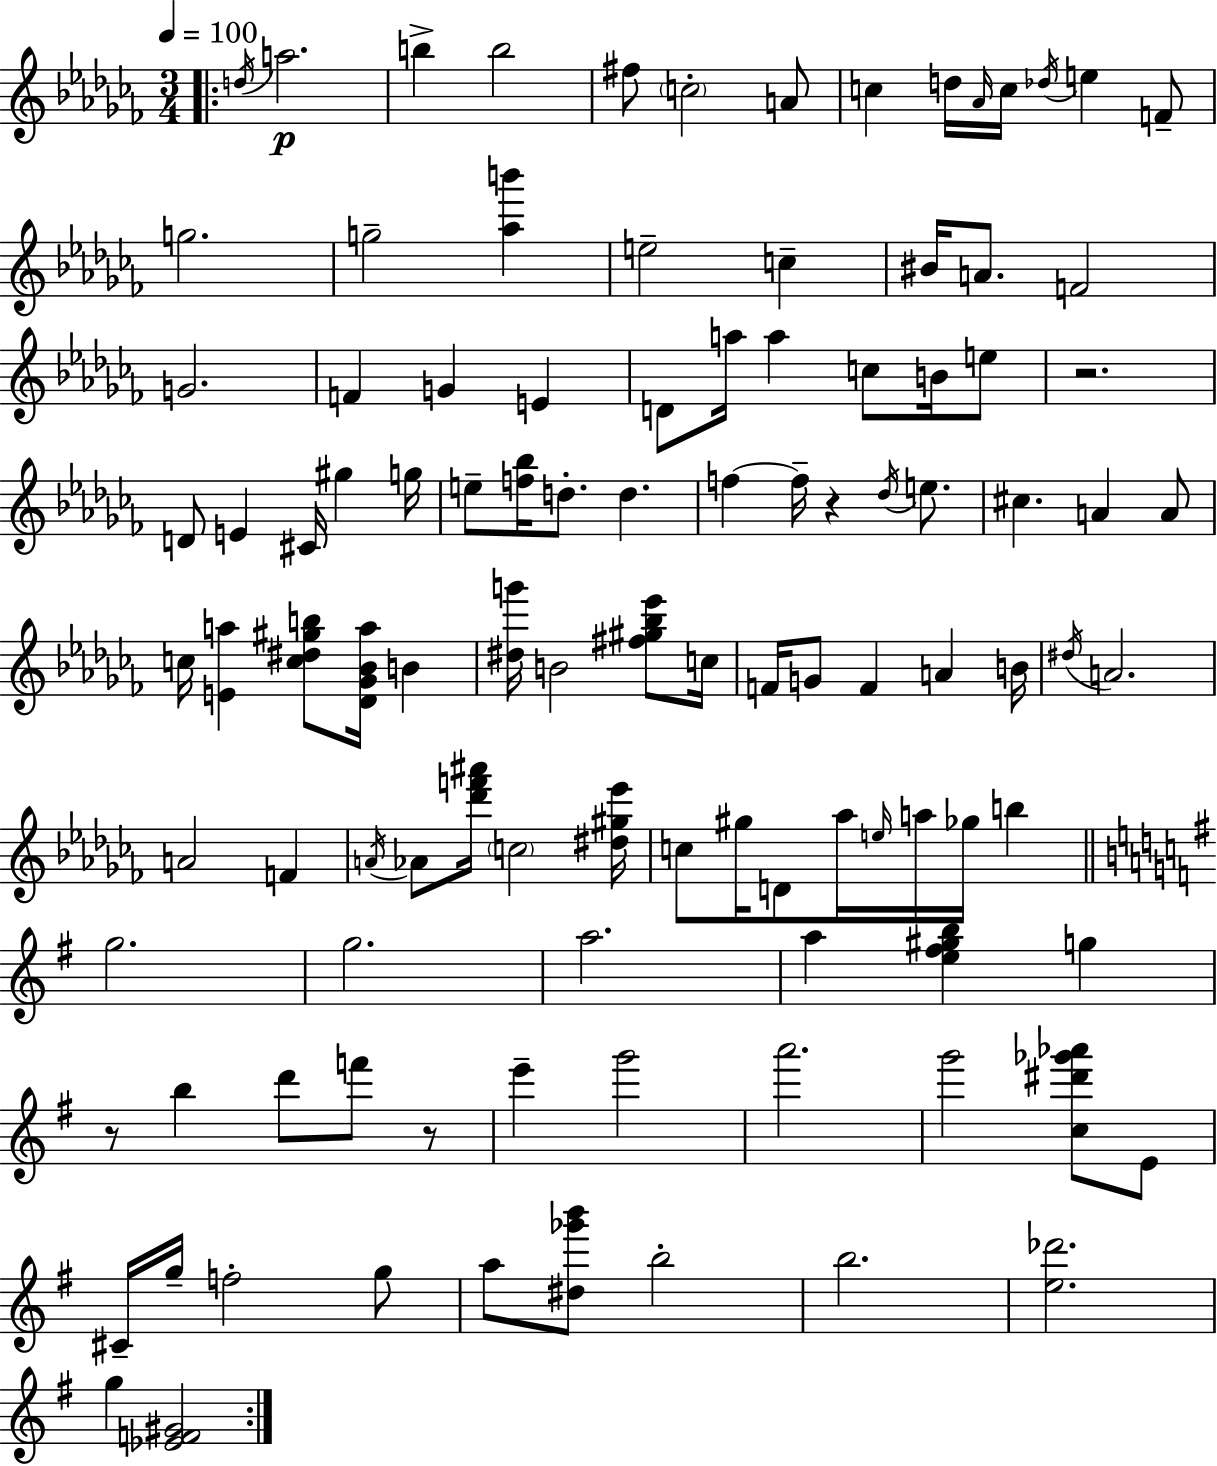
X:1
T:
M:3/4
L:1/8
Q:1/4=100
K:Abm
|: {/=d/2} !p!=a6 | !accent!=b2 =b4 | ^f .=c4 =A | =c2 =d/2 {A/2} =c/2 {/_d/2} =e2 !tenuto!=F |
=g6 | !tenuto!=g4 [a=b']2 | !tenuto!=e4 !tenuto!=c2 | ^B/2 =A3/2 =F4 |
=G6 | =F2 =G2 =E2 | =D =a/2 =a2 =c =B/2 =e | z6 |
=D =E2 ^C/2 ^g2 =g/2 | !tenuto!=e [=fb]/2 .=d3/2 =d3 | =f2- !tenuto!=f/2 z2 {/d/2} =e3/2 | ^c3 =A2 =A |
=c/2 [=E=a]2 [=c^d^g=b] [_D_G_B=a]/2 =B2 | [^d=g']/2 =B4 [^f^g_be'] =c/2 | =F/2 =G =F2 =A2 =B/2 | {/^d/2} =A6 |
=A4 =F2 | {/=A/2} _A [d'=f'^a']/2 =c4 [^d^ge']/2 | =c ^g/2 =D a/2 {=e/2} =a/2 _g/2 =b2 ||
K:G
g6 | g6 | a6 | a2 [ef^gb]2 =g2 |
z b2 d' =f' z | !tenuto!e'2 g'4 | a'6 | g'4 [c^d'_g'_a'] E |
!tenuto!^C/2 !tenuto!g/2 .=f4 g | a [^d_g'b'] .b4 | b6 | [e_d']6 |
g2 [_E=F^G]4 :|